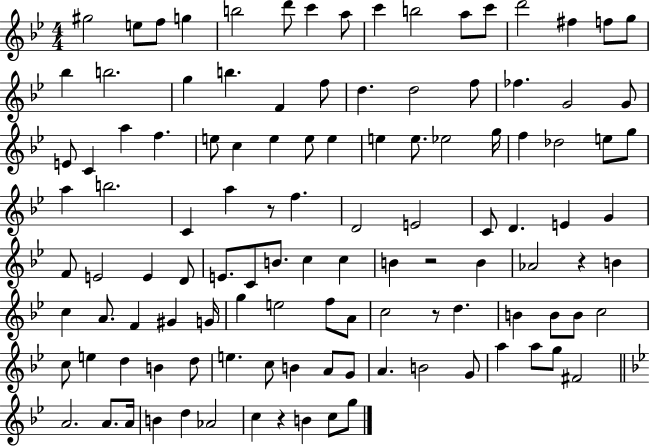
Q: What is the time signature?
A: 4/4